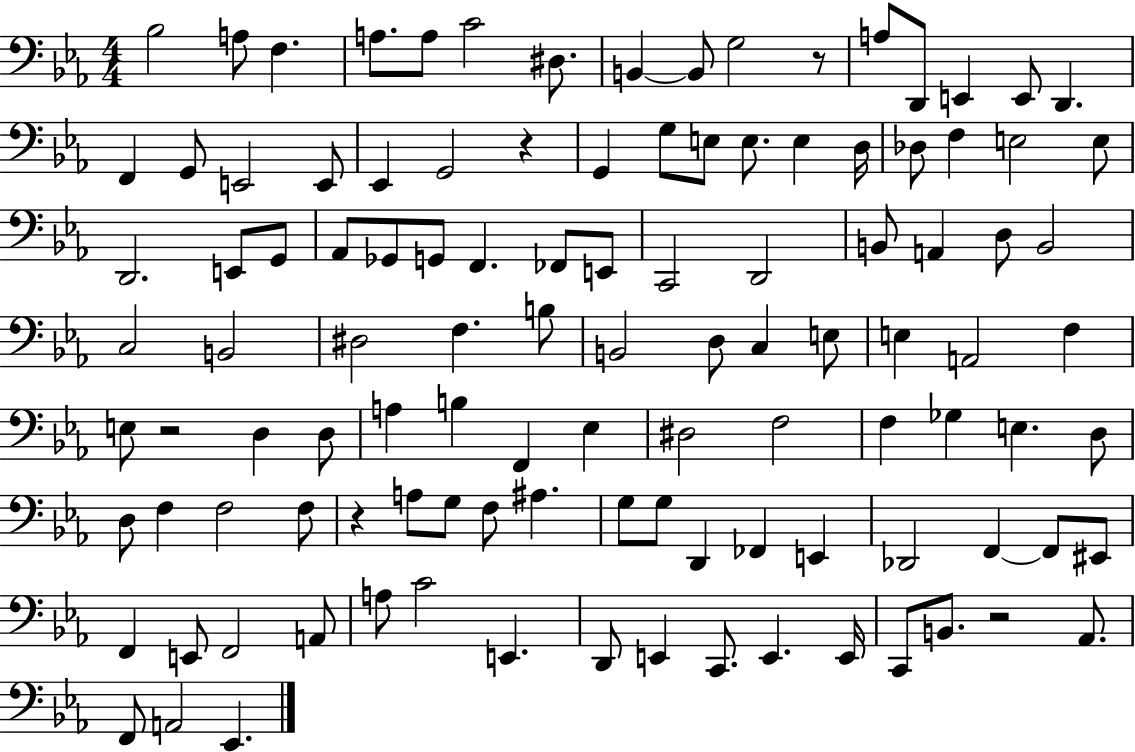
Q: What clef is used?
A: bass